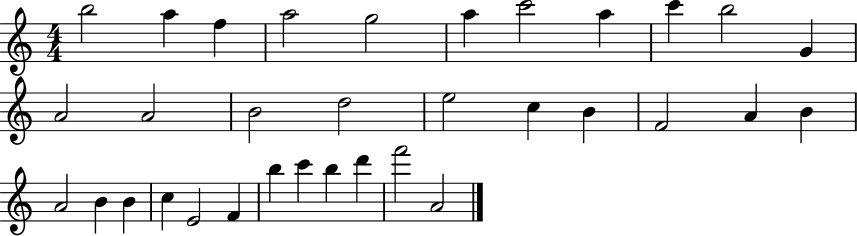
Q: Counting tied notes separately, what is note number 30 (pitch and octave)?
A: B5